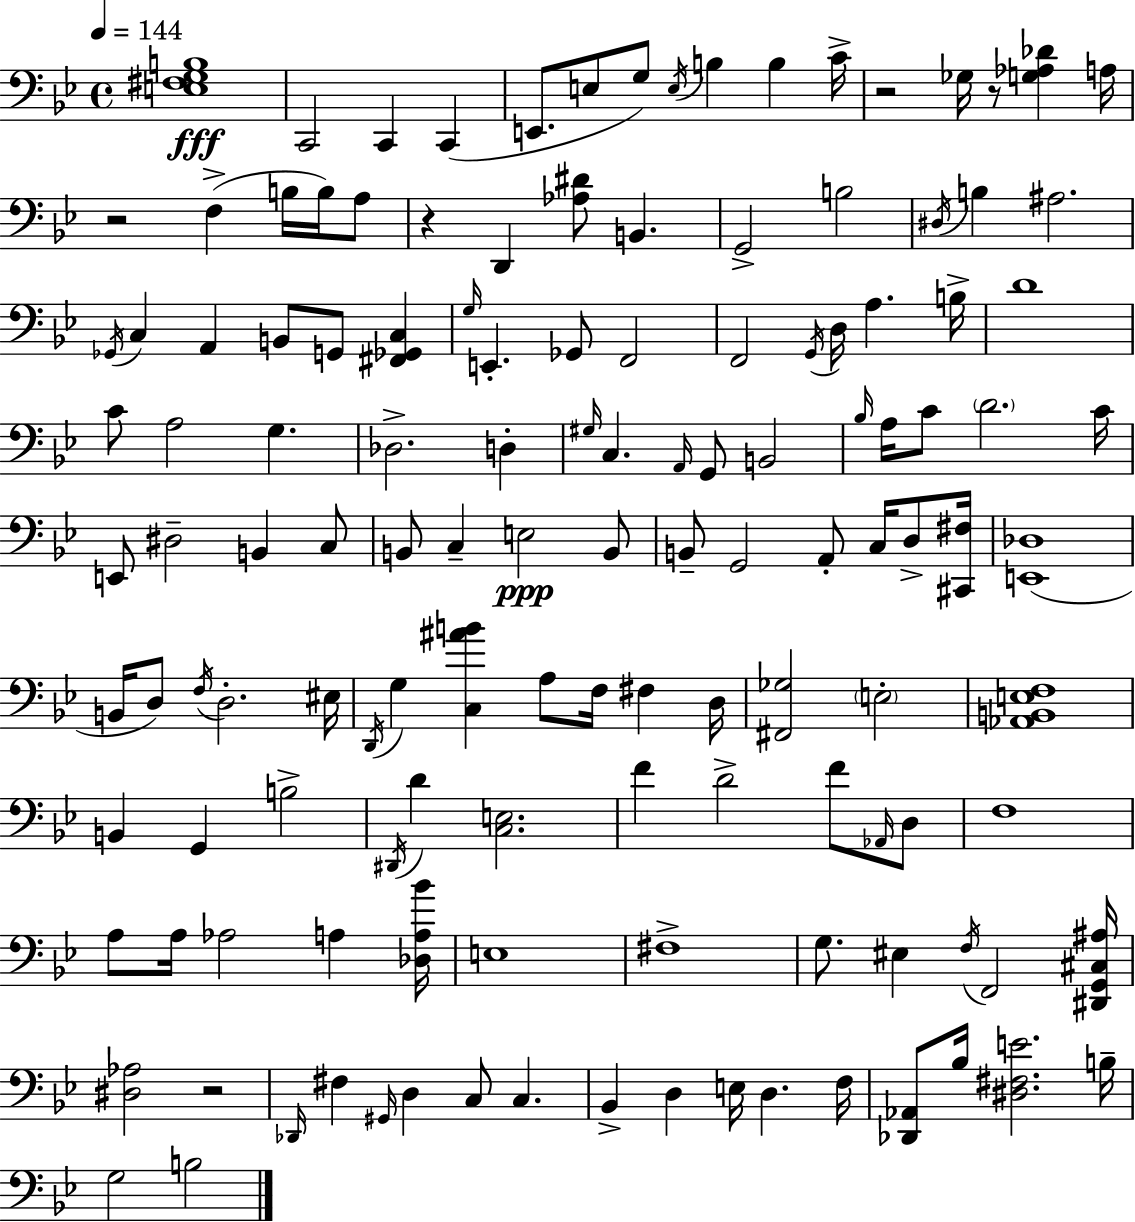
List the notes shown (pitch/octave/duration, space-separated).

[E3,F#3,G3,B3]/w C2/h C2/q C2/q E2/e. E3/e G3/e {E3/s} B3/q B3/q C4/s R/h Gb3/s R/e [G3,Ab3,Db4]/q A3/s R/h F3/q B3/s B3/s A3/e R/q D2/q [Ab3,D#4]/e B2/q. G2/h B3/h {D#3/s} B3/q A#3/h. {Gb2/s} C3/q A2/q B2/e G2/e [F#2,Gb2,C3]/q {G3/s} E2/q. Gb2/e F2/h F2/h {G2/s} D3/s A3/q. B3/s D4/w C4/e A3/h G3/q. Db3/h. D3/q {G#3/s} C3/q. {A2/s} G2/e B2/h {Bb3/s} A3/s C4/e D4/h. C4/s E2/e D#3/h B2/q C3/e B2/e C3/q E3/h B2/e B2/e G2/h A2/e C3/s D3/e [C#2,F#3]/s [E2,Db3]/w B2/s D3/e {F3/s} D3/h. E#3/s {D2/s} G3/q [C3,A#4,B4]/q A3/e F3/s F#3/q D3/s [F#2,Gb3]/h E3/h [Ab2,B2,E3,F3]/w B2/q G2/q B3/h {D#2/s} D4/q [C3,E3]/h. F4/q D4/h F4/e {Ab2/s} D3/e F3/w A3/e A3/s Ab3/h A3/q [Db3,A3,Bb4]/s E3/w F#3/w G3/e. E#3/q {F3/s} F2/h [D#2,G2,C#3,A#3]/s [D#3,Ab3]/h R/h {Db2/s} F#3/q {G#2/s} D3/q C3/e C3/q. Bb2/q D3/q E3/s D3/q. F3/s [Db2,Ab2]/e Bb3/s [D#3,F#3,E4]/h. B3/s G3/h B3/h